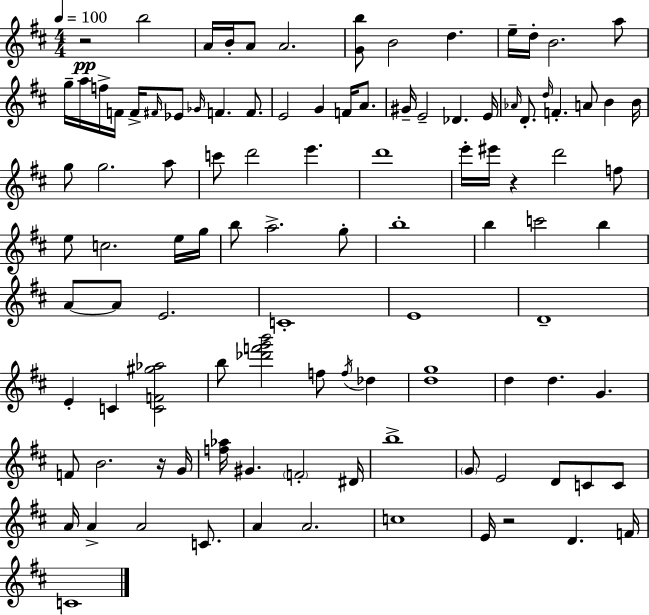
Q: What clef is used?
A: treble